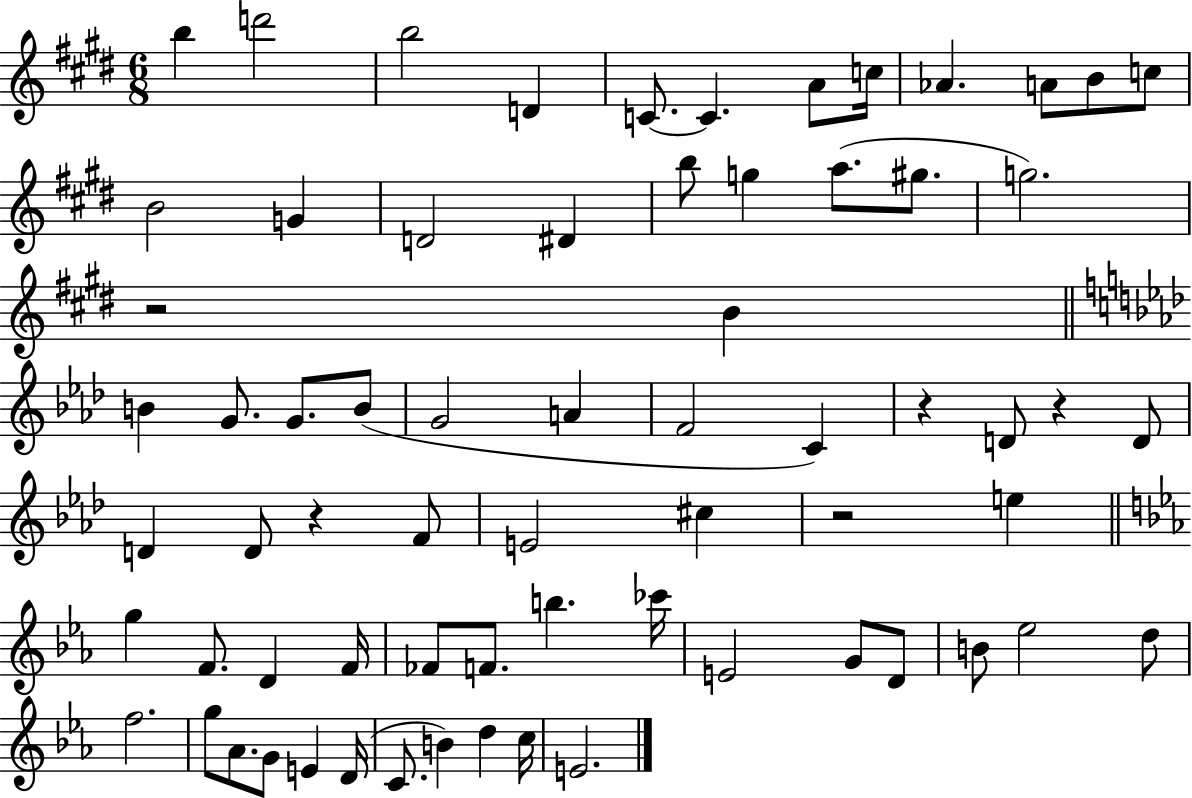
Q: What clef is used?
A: treble